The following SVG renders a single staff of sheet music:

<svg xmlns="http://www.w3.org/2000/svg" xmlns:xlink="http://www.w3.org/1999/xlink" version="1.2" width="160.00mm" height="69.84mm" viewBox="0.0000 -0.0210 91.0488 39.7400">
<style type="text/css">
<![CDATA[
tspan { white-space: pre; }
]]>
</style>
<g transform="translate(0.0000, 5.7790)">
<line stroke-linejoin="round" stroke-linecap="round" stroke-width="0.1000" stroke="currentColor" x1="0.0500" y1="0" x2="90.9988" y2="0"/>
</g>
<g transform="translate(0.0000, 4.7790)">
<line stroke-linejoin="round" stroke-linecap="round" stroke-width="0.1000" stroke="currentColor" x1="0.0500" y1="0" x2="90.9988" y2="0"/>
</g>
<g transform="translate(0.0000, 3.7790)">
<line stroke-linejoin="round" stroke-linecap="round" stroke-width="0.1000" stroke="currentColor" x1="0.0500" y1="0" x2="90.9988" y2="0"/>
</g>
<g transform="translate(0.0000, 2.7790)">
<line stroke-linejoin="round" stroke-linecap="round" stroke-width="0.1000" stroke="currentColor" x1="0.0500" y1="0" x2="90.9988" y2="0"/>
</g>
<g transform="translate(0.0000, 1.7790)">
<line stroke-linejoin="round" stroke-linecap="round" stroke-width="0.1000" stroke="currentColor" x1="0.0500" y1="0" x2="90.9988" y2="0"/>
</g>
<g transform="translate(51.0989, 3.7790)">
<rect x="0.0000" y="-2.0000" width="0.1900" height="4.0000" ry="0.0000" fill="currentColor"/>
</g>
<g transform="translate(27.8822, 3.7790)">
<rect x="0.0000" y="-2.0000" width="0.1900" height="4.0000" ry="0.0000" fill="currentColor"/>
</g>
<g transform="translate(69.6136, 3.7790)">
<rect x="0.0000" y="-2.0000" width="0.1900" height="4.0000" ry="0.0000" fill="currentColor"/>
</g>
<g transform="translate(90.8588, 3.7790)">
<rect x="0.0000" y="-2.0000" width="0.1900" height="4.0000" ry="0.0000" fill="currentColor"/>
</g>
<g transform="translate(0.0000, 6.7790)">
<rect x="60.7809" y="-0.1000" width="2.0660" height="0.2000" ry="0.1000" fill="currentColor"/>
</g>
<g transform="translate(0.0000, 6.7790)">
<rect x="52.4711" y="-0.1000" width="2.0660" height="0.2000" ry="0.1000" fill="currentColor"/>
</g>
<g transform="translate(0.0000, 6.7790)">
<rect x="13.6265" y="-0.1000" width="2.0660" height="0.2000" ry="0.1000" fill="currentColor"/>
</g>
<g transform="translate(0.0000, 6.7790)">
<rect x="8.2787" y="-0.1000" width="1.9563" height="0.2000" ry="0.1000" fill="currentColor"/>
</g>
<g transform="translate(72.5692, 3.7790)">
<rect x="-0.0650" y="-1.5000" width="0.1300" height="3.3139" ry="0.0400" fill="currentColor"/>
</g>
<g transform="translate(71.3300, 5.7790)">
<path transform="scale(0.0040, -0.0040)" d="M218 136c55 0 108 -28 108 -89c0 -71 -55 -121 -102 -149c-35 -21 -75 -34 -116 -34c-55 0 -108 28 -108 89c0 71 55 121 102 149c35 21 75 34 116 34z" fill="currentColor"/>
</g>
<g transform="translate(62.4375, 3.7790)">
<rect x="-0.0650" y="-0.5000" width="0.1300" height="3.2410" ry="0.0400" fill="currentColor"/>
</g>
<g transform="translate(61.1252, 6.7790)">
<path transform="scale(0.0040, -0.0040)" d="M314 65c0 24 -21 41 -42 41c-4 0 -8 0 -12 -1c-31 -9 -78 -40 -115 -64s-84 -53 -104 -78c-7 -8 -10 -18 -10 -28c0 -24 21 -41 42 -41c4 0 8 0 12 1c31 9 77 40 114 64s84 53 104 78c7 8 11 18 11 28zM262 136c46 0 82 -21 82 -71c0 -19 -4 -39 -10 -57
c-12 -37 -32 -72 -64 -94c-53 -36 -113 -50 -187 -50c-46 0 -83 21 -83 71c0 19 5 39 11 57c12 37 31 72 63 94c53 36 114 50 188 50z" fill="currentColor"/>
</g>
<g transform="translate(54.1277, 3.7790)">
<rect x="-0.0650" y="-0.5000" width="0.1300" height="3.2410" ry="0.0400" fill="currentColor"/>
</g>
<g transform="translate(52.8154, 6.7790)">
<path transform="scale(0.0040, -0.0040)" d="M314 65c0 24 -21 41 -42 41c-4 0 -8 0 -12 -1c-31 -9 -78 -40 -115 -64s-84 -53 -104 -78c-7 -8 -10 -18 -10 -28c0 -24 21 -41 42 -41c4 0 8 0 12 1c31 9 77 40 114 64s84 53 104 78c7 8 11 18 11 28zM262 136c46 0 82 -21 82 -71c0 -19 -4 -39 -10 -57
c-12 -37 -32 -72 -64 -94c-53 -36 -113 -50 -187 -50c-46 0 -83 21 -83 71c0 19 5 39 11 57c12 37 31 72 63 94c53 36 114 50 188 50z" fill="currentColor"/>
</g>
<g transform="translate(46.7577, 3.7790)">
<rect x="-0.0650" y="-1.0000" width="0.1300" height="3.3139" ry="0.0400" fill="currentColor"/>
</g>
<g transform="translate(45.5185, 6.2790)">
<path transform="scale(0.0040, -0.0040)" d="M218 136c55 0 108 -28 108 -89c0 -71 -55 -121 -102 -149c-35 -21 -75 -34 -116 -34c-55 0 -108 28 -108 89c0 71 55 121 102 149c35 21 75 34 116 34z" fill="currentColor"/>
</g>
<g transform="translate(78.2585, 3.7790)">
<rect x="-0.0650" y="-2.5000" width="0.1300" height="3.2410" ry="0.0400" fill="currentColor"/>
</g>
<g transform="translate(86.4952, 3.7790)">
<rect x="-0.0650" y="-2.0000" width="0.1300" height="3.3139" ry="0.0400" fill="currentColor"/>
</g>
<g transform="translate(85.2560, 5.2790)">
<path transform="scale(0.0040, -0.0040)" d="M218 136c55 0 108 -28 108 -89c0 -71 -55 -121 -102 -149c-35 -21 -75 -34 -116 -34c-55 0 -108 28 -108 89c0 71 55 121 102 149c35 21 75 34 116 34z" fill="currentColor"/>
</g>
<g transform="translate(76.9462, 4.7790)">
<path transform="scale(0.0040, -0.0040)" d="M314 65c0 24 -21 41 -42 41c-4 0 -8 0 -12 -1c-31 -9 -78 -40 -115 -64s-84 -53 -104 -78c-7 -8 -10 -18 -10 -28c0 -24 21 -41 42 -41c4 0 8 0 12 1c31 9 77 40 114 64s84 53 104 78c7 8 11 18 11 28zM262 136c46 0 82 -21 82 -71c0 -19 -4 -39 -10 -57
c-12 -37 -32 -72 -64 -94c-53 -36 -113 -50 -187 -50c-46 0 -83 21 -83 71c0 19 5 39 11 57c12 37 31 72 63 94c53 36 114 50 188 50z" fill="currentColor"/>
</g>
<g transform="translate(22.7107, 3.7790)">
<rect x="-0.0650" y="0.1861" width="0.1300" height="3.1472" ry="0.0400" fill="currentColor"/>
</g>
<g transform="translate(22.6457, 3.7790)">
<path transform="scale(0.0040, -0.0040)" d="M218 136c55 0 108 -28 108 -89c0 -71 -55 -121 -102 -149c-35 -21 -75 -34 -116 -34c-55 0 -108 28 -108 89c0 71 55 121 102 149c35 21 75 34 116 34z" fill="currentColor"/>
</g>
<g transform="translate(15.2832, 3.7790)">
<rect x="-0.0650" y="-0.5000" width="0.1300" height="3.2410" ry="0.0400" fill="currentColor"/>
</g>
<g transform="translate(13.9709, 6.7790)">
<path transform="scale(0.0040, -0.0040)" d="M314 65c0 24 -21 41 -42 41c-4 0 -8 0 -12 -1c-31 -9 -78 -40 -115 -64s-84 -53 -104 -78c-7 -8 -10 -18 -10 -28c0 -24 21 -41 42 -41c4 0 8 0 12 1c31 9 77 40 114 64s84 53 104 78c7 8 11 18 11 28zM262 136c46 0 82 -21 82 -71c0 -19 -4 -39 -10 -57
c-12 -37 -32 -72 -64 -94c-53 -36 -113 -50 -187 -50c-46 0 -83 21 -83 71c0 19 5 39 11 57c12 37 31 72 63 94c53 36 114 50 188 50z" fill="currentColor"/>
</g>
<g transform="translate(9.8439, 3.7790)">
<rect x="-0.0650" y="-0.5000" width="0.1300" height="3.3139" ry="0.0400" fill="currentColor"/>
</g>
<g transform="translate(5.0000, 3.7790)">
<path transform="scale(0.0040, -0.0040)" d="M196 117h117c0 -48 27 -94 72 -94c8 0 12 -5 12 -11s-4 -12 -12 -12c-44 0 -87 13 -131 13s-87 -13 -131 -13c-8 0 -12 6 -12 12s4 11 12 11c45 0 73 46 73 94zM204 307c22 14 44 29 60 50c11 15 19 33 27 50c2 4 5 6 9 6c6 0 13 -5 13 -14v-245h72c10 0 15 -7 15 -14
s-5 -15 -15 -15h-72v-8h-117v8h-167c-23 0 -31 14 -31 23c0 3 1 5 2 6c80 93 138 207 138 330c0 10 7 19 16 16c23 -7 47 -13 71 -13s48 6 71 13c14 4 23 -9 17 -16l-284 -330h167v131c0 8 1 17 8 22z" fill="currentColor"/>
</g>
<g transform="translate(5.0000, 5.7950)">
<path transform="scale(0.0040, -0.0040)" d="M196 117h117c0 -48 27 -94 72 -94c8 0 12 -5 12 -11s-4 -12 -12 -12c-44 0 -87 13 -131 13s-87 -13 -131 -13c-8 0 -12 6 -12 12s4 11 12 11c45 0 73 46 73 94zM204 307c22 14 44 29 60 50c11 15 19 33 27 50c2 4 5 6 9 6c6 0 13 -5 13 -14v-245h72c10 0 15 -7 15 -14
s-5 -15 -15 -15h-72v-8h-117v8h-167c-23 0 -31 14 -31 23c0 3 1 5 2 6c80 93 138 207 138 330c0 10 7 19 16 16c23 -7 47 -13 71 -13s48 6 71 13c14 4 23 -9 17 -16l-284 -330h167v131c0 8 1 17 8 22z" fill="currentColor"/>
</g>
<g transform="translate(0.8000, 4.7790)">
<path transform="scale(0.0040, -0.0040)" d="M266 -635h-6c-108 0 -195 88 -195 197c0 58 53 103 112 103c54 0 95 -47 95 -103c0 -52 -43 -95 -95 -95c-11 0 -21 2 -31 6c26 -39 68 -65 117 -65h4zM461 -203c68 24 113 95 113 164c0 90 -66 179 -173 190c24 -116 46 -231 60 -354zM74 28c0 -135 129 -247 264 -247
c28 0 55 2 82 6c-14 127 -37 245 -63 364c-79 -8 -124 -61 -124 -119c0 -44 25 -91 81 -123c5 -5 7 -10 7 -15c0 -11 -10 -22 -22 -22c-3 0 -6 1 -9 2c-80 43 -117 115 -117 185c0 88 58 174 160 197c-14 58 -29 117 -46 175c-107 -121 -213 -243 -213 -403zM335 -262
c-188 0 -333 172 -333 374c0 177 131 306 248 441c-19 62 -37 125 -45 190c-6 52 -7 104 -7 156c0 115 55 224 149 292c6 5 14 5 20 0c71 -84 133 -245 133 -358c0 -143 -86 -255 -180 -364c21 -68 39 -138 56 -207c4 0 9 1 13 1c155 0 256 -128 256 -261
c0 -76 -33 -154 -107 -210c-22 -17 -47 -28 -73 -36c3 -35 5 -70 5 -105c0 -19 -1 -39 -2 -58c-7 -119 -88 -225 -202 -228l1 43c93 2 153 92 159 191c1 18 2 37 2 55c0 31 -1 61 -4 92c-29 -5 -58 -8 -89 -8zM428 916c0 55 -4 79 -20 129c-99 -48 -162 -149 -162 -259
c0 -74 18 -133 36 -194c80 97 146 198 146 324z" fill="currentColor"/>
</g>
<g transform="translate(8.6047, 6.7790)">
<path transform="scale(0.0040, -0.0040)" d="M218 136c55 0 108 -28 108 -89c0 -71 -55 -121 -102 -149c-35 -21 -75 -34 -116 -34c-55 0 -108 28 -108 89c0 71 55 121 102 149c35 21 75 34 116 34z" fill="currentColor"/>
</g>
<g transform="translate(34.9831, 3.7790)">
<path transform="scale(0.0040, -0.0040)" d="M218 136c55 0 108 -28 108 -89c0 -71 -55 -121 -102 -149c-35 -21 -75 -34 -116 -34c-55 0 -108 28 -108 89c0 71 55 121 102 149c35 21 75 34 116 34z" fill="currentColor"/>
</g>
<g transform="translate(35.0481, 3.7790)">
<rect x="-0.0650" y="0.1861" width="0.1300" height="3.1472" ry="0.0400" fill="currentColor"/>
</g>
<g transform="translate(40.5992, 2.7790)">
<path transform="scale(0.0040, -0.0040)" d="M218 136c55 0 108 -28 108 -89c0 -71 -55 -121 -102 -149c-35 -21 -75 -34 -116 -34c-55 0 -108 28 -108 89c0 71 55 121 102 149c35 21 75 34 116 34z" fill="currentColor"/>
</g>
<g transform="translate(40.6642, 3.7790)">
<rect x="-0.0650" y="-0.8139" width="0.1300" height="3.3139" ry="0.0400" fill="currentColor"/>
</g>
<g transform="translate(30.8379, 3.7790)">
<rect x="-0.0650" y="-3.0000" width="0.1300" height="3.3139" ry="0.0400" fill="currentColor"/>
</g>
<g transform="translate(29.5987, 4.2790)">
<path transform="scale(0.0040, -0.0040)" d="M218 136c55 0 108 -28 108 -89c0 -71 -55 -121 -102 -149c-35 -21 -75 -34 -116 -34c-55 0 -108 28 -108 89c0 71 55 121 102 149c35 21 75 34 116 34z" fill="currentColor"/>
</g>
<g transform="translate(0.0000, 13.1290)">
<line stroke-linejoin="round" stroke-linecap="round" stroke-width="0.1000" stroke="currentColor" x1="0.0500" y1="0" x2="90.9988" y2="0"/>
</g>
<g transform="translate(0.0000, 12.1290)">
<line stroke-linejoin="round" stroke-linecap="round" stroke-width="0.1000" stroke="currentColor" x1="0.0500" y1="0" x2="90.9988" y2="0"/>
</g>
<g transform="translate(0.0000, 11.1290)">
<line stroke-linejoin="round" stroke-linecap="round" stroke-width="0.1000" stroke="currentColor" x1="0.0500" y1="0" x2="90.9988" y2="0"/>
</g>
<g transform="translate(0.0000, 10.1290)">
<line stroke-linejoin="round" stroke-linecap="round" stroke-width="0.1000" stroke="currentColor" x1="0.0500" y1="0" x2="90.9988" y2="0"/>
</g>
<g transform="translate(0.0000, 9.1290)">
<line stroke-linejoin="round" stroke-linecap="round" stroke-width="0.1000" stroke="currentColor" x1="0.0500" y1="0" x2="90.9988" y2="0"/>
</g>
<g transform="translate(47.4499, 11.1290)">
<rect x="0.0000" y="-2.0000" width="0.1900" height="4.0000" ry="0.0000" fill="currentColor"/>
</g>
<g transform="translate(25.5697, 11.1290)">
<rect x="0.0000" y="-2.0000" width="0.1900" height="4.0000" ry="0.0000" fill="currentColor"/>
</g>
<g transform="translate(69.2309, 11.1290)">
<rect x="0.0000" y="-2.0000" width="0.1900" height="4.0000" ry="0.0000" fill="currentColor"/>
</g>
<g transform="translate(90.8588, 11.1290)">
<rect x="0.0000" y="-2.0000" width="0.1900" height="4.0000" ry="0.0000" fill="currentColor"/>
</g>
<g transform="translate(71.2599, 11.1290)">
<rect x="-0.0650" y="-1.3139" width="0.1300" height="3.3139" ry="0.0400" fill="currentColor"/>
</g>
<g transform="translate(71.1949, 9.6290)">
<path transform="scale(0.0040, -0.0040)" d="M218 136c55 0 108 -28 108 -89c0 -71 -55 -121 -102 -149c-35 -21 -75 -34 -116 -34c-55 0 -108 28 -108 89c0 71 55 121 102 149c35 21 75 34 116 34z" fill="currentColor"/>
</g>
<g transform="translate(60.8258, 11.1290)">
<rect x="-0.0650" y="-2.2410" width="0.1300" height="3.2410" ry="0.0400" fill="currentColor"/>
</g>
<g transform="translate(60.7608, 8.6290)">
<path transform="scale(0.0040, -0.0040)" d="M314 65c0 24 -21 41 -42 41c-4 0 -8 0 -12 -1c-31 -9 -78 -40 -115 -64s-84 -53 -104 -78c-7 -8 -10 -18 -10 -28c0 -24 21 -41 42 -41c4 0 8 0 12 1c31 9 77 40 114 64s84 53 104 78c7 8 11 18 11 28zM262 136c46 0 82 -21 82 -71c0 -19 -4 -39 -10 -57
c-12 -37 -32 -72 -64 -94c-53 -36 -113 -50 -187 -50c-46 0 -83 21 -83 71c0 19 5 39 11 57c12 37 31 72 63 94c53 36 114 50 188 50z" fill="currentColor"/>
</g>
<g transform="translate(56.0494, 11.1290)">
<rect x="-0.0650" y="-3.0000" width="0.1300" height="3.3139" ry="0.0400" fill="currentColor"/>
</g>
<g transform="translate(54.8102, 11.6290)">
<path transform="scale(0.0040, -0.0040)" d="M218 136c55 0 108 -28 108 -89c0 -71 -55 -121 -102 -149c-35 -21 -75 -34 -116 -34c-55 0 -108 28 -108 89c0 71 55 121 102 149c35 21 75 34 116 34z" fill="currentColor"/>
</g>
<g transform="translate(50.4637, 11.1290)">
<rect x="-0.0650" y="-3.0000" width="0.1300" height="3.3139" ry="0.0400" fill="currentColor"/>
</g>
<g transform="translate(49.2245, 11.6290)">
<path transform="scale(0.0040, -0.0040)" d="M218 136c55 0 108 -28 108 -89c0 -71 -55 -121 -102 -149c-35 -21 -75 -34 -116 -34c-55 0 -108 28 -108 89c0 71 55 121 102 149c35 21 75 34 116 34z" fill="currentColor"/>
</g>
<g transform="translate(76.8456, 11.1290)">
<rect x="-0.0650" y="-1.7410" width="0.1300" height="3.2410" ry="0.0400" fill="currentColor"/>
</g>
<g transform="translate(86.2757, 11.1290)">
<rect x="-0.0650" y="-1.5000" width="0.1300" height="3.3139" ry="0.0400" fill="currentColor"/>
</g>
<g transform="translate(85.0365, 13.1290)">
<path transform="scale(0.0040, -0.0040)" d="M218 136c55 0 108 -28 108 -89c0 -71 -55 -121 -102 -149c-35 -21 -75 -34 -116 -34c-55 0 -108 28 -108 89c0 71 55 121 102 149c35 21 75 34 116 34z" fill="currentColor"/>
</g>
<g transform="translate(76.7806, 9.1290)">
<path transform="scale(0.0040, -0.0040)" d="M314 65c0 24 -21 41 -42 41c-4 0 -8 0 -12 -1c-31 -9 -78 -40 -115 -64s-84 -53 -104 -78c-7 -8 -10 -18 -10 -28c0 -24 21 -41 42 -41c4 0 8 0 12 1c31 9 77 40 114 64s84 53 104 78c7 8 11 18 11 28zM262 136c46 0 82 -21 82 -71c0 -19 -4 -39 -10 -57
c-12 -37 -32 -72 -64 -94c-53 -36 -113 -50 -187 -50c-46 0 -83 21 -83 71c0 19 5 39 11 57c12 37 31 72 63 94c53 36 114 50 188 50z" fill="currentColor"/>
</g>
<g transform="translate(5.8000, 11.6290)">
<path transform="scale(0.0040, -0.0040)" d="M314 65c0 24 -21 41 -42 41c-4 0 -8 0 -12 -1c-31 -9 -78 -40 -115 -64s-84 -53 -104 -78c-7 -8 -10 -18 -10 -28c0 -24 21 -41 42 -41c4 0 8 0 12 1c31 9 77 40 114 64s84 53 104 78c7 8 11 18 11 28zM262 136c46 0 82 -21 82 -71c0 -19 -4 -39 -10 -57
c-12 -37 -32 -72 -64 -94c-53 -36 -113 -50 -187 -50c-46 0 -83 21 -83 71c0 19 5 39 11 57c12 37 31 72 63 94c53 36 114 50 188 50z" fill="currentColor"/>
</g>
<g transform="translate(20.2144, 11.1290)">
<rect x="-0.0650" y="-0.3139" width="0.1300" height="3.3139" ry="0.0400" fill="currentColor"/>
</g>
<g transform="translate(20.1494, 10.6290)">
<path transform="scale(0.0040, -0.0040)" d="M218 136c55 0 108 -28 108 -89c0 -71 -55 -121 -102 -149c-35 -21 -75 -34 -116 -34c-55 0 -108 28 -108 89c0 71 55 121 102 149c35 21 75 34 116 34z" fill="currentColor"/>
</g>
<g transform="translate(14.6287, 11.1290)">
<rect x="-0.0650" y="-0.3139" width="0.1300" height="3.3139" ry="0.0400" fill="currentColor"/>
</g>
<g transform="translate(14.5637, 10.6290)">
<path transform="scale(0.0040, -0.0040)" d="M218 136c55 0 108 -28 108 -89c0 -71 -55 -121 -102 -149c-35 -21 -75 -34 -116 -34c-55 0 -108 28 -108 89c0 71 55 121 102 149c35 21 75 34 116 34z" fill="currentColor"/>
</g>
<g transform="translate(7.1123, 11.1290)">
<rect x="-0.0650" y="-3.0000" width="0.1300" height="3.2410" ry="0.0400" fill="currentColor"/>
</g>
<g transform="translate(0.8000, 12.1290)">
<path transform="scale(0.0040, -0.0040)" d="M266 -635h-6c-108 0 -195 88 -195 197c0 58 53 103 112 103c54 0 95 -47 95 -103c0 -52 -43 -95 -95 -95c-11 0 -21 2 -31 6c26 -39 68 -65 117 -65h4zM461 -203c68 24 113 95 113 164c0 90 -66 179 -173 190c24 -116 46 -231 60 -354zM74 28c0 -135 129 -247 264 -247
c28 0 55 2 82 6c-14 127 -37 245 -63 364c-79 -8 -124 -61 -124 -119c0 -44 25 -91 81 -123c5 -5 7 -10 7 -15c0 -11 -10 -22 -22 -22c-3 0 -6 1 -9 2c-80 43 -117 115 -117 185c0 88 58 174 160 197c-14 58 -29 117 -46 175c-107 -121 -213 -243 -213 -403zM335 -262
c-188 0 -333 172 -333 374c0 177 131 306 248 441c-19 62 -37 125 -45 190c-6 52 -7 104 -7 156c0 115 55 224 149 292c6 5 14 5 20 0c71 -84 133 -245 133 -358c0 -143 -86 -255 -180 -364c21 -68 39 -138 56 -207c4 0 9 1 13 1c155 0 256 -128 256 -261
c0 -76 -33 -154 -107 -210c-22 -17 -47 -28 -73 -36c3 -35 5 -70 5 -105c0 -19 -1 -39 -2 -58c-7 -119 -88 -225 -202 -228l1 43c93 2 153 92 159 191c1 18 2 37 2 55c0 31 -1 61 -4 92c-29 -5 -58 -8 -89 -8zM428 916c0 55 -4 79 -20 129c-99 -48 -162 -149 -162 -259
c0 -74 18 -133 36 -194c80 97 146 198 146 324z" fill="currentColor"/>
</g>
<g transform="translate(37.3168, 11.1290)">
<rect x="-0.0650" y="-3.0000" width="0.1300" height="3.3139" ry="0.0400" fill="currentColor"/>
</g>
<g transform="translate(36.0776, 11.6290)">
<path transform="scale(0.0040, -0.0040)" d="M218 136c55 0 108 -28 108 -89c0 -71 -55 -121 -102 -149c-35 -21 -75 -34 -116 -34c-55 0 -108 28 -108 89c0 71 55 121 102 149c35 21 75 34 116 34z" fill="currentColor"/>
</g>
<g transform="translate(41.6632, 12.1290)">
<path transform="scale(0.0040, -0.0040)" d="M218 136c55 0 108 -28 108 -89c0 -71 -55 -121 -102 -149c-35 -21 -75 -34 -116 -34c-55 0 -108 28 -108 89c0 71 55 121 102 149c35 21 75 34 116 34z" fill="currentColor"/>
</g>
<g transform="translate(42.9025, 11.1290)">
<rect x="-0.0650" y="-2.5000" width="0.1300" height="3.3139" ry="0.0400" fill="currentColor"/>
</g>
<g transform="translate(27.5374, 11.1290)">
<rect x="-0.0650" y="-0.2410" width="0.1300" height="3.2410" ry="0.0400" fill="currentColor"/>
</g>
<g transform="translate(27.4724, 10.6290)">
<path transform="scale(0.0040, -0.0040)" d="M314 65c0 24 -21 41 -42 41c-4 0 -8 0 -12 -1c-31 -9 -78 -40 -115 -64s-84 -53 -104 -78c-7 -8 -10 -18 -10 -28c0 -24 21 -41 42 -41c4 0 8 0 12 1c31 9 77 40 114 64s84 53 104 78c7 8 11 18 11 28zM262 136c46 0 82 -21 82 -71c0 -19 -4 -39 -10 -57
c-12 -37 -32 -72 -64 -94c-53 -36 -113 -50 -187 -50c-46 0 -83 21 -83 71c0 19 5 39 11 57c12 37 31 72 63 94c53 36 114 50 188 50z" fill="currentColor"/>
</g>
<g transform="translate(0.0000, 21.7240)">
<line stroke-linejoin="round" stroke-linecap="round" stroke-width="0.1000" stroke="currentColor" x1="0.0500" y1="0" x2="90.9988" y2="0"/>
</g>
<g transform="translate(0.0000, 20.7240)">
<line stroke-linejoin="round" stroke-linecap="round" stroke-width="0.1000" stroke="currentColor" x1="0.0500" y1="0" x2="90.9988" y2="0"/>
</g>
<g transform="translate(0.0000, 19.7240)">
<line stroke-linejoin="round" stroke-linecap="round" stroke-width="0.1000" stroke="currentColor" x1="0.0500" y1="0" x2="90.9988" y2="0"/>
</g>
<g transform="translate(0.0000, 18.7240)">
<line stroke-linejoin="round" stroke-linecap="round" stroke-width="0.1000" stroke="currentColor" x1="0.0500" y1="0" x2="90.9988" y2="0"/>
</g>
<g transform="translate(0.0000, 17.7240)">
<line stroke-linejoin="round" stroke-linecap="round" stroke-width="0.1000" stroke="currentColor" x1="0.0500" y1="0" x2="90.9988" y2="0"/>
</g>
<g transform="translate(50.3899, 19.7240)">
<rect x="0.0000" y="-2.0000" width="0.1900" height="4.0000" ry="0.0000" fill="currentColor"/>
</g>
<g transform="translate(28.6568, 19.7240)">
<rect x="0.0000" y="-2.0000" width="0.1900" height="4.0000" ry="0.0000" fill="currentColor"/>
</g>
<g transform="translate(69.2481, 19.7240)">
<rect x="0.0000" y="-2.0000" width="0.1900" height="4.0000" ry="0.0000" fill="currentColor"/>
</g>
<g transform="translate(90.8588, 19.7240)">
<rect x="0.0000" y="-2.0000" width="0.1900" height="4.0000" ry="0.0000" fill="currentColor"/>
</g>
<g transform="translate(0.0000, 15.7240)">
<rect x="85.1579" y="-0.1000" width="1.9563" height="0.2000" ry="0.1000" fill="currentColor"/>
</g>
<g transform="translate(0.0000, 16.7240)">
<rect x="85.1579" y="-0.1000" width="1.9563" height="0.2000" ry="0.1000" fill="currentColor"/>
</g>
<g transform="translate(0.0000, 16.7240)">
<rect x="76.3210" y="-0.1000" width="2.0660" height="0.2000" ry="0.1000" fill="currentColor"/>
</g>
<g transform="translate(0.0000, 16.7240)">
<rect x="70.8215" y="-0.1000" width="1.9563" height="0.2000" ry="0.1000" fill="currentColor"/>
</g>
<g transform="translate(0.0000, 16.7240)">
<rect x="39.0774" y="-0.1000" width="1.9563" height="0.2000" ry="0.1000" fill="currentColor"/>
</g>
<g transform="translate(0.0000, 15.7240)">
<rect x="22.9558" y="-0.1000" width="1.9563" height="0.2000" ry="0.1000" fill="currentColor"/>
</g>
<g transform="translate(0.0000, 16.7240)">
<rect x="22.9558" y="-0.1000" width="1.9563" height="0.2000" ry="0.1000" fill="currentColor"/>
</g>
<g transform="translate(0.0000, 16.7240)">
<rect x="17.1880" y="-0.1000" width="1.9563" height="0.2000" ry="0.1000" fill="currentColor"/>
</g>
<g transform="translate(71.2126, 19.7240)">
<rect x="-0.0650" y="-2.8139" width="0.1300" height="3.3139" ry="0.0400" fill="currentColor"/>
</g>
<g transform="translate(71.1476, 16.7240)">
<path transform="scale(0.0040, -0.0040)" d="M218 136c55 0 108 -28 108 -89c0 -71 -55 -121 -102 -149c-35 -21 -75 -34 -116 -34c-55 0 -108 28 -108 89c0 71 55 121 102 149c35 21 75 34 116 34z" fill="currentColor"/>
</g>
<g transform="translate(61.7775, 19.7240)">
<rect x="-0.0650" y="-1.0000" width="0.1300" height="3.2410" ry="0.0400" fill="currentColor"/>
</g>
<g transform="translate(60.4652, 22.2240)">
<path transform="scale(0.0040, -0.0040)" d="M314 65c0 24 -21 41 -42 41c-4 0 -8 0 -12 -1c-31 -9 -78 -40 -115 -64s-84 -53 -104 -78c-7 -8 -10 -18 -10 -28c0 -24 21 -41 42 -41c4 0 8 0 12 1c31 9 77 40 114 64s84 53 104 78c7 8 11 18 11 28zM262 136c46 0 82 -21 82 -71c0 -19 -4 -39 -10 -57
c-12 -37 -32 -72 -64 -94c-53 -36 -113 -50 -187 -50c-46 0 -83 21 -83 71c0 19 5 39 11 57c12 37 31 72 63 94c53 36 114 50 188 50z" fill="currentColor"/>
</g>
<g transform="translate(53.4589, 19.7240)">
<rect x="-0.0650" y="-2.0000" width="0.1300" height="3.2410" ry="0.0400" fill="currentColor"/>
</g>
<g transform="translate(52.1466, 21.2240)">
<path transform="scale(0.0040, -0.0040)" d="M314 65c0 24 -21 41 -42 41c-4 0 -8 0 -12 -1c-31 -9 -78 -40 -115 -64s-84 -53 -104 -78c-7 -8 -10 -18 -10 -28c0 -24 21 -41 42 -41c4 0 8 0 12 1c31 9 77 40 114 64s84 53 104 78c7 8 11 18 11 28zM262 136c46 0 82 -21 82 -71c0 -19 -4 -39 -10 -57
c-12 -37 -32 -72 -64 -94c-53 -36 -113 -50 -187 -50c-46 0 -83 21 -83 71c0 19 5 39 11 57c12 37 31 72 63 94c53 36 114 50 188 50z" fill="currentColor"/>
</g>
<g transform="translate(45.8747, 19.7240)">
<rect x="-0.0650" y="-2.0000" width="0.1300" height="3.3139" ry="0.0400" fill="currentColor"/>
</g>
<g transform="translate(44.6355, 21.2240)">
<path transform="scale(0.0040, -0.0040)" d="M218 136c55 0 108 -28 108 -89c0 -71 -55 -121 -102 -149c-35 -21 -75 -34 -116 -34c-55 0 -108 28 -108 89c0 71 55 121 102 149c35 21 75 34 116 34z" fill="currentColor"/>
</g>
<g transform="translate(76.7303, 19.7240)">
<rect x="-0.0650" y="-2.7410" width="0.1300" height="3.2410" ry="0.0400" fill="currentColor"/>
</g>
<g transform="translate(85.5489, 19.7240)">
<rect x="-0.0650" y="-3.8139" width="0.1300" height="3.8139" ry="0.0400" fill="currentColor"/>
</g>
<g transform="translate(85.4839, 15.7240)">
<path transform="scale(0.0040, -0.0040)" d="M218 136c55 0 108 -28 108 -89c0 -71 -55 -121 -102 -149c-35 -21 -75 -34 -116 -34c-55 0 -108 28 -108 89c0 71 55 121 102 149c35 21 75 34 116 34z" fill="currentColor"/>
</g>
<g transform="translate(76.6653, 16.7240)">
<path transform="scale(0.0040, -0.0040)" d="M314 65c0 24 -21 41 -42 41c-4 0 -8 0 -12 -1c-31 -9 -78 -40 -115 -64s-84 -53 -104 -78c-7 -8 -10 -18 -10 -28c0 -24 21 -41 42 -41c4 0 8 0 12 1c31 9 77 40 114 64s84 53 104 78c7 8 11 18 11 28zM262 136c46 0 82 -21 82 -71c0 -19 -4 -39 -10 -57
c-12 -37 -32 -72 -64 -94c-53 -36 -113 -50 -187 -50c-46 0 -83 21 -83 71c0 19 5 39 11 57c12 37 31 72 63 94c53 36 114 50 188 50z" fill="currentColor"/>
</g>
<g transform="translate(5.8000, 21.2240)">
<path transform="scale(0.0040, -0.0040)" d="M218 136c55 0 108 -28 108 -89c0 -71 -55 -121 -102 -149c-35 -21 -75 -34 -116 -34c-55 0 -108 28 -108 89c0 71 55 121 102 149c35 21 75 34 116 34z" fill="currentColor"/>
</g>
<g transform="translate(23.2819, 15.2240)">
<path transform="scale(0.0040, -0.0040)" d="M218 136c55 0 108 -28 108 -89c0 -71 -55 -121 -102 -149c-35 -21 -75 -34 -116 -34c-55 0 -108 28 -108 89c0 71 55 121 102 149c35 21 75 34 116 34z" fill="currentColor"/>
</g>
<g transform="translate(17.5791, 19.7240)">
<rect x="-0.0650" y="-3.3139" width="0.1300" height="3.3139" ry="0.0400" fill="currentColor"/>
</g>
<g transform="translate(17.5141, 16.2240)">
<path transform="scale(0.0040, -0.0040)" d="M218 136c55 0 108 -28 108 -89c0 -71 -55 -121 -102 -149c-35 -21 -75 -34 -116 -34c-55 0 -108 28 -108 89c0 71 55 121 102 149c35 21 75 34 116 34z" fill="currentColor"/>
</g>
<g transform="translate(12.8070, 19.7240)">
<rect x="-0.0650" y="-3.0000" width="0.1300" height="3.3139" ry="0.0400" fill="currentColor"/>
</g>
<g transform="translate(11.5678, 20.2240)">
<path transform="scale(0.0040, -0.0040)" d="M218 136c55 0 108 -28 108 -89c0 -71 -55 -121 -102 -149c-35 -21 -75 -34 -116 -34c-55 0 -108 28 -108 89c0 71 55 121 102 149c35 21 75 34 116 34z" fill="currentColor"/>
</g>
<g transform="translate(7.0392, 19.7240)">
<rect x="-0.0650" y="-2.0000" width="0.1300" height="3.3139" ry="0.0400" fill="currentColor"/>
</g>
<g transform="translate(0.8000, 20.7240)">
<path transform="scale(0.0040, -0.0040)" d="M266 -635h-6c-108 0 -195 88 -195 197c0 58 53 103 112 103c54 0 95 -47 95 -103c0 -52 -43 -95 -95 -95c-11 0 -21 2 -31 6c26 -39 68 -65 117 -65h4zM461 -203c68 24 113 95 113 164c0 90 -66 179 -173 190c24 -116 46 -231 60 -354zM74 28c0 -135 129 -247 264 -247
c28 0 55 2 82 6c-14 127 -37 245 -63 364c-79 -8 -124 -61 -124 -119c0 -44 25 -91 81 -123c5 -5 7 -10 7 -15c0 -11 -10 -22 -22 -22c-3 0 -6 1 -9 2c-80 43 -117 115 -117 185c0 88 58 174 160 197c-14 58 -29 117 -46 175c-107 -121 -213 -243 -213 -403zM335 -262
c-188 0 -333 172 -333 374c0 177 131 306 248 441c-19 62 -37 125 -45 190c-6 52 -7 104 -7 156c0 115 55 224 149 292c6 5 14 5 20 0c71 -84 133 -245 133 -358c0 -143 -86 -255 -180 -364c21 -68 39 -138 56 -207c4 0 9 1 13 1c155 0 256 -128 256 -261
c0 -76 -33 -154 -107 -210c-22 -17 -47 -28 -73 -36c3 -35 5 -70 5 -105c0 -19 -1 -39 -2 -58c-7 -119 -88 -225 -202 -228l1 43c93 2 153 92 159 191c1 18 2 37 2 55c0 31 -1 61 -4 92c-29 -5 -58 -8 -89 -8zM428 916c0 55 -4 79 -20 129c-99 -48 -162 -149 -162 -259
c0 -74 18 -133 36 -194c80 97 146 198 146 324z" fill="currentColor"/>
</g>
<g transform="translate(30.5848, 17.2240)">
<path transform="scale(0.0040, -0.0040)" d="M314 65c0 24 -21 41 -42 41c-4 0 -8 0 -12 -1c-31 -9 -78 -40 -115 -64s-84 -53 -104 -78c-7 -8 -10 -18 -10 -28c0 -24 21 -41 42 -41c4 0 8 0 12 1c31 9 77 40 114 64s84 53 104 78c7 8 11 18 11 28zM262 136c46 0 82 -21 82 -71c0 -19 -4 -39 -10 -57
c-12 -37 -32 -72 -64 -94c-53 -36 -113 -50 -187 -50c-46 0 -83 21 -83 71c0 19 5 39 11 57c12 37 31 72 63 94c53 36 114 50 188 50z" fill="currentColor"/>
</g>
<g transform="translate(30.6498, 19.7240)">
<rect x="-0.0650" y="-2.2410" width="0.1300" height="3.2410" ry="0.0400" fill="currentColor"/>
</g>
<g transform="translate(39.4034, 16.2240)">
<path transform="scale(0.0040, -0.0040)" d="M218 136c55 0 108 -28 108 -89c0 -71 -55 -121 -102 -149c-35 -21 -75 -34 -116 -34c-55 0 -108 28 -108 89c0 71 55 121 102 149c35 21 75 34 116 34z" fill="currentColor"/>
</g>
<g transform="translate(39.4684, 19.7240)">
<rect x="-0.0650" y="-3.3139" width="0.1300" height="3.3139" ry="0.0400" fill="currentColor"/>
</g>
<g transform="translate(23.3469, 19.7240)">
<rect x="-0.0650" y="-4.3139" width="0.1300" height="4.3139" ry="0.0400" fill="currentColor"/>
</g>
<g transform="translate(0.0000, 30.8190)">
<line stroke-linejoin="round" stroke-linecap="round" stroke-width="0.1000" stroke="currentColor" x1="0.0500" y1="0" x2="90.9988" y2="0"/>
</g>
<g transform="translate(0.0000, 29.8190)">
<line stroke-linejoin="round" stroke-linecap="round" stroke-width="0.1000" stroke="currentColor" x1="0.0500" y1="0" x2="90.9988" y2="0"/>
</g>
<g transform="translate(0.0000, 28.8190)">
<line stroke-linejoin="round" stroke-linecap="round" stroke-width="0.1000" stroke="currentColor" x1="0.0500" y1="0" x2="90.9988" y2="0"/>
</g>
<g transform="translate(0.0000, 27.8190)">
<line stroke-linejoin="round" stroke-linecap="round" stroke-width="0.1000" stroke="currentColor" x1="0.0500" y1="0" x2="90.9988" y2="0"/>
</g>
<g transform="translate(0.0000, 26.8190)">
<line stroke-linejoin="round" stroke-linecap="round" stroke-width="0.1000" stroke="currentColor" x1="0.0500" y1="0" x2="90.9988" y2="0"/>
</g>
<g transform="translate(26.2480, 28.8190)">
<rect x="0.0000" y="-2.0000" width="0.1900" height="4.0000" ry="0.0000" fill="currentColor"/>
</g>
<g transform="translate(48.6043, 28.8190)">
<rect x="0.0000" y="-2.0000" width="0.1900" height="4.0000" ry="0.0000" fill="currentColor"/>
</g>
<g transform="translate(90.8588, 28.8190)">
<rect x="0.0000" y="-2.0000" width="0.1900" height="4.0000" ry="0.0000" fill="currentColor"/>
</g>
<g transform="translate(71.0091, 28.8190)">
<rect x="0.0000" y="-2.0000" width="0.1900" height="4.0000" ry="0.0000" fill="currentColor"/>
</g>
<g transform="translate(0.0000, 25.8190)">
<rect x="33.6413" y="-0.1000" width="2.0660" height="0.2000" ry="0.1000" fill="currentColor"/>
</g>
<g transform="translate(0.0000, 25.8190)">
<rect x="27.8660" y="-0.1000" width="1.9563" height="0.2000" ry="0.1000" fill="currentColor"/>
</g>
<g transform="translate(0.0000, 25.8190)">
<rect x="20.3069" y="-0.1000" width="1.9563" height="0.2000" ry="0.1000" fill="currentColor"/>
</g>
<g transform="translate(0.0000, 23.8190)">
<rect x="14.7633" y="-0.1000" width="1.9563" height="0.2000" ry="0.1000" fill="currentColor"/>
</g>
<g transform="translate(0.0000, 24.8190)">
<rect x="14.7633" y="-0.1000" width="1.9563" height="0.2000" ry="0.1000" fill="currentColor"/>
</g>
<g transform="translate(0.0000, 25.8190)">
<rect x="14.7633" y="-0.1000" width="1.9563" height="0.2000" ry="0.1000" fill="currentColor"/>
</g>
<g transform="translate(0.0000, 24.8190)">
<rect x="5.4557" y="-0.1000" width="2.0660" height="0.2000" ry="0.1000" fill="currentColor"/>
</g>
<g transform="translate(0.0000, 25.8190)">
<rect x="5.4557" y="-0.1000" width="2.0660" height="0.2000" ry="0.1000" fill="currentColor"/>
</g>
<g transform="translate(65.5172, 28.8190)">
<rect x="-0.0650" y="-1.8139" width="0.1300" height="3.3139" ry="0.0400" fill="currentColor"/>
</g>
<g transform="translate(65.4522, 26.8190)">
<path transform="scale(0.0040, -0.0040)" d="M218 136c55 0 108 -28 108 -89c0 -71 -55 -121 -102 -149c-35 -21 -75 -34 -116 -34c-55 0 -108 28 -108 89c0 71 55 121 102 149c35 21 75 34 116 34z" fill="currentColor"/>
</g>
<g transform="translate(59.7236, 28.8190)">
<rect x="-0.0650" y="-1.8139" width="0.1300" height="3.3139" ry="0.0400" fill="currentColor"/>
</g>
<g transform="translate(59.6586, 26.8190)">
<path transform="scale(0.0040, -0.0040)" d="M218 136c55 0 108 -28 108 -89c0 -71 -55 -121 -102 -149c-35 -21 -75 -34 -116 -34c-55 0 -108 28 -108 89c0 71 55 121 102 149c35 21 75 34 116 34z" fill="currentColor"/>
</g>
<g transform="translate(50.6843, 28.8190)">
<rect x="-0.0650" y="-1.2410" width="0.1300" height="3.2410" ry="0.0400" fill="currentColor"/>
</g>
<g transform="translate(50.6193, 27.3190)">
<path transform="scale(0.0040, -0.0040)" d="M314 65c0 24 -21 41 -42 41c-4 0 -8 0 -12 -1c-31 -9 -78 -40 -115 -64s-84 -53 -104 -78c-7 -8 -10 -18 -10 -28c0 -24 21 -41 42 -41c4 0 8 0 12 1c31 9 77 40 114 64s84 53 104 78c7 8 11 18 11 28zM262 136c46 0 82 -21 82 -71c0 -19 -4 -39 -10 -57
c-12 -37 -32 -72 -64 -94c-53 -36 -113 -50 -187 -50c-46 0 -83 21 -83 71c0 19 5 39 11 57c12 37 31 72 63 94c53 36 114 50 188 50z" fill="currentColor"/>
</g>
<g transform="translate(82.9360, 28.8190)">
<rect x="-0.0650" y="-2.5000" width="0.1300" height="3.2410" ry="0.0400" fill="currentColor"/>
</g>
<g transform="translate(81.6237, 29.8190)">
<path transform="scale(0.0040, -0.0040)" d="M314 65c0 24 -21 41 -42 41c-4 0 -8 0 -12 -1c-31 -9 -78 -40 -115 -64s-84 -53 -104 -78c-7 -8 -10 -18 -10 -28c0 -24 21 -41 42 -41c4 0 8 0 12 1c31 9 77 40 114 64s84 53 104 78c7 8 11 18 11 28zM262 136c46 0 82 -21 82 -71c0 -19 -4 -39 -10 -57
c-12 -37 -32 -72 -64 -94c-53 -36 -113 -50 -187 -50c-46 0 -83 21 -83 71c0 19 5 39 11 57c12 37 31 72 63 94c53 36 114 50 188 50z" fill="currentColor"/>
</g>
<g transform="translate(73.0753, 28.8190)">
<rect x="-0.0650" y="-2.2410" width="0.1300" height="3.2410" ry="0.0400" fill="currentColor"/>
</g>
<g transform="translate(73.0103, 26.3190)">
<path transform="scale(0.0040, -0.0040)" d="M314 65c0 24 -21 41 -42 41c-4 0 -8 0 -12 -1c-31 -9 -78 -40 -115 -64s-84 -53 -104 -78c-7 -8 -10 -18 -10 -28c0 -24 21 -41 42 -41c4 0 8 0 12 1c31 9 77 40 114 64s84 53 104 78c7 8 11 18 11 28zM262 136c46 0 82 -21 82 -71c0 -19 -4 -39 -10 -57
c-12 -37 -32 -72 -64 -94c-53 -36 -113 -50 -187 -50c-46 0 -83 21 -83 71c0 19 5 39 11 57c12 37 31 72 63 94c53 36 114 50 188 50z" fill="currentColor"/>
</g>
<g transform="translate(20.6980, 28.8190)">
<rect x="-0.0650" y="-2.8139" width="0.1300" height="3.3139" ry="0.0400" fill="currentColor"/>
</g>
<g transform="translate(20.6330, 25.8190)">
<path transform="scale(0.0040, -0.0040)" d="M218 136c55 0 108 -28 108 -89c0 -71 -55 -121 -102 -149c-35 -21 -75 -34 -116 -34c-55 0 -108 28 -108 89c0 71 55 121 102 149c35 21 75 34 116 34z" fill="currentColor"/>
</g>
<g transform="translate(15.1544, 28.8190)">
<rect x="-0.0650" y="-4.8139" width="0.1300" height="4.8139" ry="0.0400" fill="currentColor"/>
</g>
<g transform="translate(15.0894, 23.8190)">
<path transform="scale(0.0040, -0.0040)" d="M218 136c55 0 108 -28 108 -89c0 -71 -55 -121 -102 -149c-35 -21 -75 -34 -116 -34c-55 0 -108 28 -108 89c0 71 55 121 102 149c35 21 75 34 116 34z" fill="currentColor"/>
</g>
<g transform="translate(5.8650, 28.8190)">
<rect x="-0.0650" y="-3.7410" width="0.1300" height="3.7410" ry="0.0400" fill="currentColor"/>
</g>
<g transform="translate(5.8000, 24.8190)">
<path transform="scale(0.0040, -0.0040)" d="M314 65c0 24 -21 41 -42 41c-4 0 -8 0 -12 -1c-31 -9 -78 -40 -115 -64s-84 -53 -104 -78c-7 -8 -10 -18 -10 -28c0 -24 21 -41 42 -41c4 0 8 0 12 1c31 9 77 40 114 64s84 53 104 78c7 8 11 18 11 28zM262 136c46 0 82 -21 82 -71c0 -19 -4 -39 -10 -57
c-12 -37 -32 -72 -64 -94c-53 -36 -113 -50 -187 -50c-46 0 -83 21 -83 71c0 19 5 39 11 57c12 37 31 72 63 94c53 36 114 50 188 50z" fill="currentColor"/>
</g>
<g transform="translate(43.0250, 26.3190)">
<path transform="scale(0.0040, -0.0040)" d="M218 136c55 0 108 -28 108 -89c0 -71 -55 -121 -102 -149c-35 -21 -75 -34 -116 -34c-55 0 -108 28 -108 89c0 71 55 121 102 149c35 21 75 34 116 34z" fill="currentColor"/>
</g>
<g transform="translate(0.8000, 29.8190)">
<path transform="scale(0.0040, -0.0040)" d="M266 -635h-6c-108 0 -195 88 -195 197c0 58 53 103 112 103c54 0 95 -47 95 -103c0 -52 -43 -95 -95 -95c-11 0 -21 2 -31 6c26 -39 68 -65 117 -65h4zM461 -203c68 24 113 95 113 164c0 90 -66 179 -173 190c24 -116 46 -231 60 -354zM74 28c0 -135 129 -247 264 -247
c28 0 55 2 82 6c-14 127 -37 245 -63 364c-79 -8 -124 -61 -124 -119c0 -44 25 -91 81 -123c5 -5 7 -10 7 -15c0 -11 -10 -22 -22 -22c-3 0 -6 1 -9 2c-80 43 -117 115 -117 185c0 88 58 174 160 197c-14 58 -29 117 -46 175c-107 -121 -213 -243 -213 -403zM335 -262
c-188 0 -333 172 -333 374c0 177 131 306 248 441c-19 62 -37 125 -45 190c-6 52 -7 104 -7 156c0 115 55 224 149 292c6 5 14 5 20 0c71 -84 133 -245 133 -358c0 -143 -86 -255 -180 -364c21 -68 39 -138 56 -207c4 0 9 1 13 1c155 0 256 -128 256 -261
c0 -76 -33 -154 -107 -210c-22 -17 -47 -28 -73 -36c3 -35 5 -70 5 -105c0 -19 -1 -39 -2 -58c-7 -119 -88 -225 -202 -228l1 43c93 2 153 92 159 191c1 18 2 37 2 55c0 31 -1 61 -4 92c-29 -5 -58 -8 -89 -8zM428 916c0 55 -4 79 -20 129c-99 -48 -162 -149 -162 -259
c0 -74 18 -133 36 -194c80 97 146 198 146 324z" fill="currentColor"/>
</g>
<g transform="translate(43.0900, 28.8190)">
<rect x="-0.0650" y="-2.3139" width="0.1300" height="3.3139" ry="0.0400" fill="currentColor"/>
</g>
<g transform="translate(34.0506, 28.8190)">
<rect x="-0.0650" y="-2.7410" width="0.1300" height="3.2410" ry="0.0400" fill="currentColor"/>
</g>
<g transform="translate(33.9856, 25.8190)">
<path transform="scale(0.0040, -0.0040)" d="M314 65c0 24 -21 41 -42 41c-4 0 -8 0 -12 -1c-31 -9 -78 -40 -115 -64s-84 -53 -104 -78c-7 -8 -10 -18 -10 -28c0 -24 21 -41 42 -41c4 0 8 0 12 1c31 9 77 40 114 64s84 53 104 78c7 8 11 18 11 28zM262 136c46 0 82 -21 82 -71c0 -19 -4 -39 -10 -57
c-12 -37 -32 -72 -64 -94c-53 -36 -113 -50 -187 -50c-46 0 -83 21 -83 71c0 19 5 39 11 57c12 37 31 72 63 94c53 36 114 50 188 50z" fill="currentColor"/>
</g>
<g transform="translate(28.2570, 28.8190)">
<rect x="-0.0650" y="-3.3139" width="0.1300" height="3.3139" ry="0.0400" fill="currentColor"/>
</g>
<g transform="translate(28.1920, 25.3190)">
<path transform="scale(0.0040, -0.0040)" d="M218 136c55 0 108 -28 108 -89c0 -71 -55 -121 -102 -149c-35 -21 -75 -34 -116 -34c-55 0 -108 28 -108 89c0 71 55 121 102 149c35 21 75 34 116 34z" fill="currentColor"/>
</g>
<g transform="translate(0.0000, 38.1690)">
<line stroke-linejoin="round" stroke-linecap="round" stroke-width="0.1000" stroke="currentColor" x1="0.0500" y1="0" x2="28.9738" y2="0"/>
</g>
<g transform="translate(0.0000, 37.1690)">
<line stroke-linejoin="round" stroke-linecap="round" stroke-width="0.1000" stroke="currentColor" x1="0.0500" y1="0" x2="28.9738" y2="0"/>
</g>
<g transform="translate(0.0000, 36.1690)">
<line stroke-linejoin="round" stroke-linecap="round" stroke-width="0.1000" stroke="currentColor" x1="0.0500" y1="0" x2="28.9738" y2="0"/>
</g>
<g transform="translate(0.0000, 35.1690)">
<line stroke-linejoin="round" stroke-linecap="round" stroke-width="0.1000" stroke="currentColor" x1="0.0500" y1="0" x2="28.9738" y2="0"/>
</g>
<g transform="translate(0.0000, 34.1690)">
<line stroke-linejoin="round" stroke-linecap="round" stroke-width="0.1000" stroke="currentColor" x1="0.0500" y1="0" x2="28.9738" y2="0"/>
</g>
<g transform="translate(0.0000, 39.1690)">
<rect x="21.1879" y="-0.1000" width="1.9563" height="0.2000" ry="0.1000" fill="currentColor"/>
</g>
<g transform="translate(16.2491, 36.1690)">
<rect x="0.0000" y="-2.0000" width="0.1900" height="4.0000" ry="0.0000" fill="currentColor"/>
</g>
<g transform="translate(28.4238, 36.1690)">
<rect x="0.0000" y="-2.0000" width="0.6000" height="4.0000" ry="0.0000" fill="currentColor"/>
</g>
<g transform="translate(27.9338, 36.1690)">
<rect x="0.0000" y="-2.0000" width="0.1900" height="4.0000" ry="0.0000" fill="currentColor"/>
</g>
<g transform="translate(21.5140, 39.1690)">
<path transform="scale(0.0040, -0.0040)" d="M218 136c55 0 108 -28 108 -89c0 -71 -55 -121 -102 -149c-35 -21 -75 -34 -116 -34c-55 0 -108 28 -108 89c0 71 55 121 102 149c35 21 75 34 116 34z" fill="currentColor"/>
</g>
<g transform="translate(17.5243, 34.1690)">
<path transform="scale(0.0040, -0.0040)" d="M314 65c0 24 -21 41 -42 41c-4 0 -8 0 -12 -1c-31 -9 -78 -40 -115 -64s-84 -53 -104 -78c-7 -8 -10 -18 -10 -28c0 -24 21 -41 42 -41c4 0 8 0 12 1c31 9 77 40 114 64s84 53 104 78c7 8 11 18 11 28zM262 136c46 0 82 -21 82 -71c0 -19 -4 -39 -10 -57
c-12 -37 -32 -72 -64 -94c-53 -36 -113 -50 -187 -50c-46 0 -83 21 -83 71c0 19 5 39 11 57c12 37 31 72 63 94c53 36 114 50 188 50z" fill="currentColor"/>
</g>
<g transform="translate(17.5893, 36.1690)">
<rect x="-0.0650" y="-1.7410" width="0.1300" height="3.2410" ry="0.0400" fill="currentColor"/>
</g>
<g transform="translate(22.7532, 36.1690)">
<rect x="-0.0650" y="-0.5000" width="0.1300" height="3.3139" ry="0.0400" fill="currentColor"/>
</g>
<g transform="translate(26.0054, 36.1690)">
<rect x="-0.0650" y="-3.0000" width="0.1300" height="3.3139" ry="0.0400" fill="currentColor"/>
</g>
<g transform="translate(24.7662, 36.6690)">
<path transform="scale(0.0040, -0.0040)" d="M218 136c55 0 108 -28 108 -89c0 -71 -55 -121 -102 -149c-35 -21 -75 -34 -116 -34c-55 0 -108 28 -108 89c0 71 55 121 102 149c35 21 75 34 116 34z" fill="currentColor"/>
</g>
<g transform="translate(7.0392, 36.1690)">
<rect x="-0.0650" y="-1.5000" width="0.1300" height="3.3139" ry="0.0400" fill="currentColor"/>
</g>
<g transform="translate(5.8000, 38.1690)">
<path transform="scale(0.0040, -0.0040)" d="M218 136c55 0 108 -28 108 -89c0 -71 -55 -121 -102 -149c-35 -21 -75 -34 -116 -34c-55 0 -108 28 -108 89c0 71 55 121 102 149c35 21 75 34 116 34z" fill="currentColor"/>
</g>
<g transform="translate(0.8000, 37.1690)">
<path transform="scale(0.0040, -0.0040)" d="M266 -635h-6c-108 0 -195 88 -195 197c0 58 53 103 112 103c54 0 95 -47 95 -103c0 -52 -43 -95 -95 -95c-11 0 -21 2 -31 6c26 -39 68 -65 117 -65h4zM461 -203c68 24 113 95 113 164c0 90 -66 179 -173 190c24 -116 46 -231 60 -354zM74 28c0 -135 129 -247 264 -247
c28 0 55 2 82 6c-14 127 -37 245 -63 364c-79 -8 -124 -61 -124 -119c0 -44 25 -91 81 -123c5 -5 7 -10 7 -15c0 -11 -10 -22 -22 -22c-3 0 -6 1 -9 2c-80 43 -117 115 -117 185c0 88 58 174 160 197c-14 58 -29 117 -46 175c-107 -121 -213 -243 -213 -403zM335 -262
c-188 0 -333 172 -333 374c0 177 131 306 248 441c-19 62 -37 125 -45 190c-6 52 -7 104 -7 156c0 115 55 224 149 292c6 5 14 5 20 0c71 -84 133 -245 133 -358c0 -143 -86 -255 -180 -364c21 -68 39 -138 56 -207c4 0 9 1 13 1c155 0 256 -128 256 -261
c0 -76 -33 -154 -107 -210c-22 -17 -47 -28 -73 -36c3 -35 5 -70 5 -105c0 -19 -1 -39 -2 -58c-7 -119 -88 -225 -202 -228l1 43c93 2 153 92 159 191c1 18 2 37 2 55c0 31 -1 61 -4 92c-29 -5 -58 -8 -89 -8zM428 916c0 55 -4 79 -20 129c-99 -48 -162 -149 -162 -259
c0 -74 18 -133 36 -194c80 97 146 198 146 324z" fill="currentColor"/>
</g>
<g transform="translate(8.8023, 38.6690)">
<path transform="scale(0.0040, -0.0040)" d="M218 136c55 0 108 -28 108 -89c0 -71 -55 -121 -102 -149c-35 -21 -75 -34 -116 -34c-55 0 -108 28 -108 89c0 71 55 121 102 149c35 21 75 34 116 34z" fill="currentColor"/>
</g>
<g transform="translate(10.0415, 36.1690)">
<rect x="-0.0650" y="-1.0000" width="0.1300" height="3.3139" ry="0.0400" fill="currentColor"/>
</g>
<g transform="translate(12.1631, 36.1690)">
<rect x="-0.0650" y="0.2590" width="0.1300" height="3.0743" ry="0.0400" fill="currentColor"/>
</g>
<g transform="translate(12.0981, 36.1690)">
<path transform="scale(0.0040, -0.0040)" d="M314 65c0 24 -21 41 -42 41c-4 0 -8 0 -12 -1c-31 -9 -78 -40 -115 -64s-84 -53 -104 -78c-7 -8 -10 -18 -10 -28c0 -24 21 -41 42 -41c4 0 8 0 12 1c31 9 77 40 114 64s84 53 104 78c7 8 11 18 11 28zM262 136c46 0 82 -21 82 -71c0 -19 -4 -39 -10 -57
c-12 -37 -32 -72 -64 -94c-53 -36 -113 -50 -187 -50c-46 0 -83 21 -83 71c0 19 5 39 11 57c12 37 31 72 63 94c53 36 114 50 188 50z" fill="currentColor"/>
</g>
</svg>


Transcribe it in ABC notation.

X:1
T:
M:4/4
L:1/8
K:C
C2 C4 B2 | A2 B2 d2 D2 | C4 C4 | E2 G4 F2 |
A4 c2 c2 | c4 A2 G2 | A2 A2 g4 | e2 f4 E2 |
F2 A2 b2 d'2 | g4 b2 F2 | F4 D4 | a2 a4 c'2 |
c'4 e'2 a2 | b2 a4 g2 | e4 f2 f2 | g4 G4 |
E2 D2 B4 | f4 C2 A2 |]